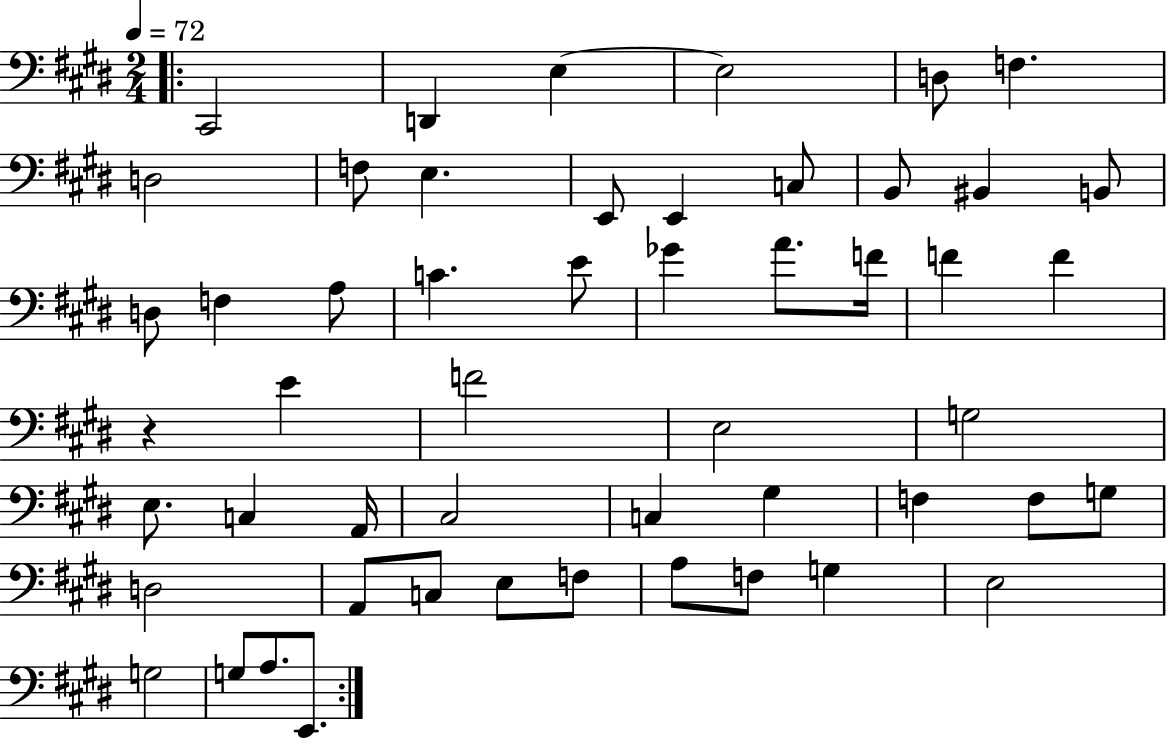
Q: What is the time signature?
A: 2/4